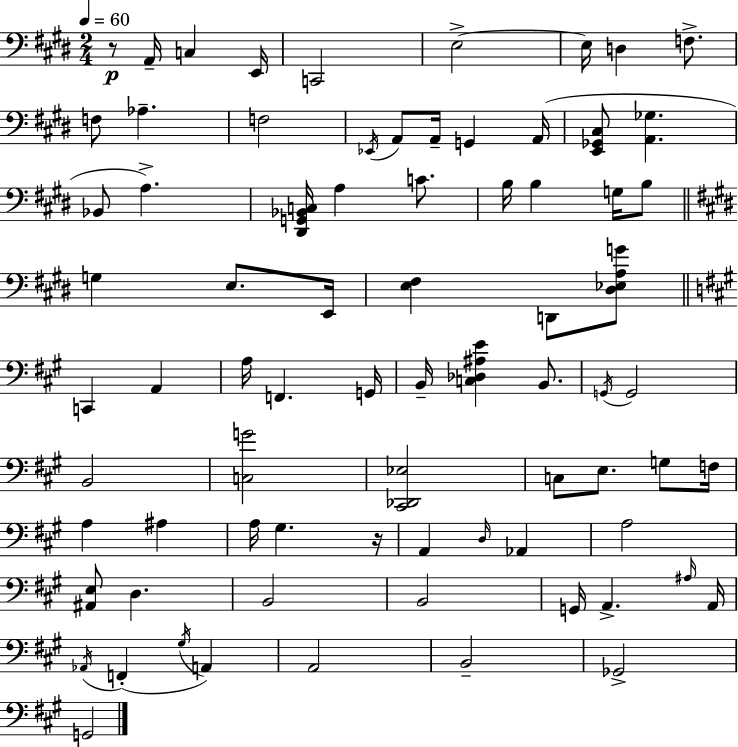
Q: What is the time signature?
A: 2/4